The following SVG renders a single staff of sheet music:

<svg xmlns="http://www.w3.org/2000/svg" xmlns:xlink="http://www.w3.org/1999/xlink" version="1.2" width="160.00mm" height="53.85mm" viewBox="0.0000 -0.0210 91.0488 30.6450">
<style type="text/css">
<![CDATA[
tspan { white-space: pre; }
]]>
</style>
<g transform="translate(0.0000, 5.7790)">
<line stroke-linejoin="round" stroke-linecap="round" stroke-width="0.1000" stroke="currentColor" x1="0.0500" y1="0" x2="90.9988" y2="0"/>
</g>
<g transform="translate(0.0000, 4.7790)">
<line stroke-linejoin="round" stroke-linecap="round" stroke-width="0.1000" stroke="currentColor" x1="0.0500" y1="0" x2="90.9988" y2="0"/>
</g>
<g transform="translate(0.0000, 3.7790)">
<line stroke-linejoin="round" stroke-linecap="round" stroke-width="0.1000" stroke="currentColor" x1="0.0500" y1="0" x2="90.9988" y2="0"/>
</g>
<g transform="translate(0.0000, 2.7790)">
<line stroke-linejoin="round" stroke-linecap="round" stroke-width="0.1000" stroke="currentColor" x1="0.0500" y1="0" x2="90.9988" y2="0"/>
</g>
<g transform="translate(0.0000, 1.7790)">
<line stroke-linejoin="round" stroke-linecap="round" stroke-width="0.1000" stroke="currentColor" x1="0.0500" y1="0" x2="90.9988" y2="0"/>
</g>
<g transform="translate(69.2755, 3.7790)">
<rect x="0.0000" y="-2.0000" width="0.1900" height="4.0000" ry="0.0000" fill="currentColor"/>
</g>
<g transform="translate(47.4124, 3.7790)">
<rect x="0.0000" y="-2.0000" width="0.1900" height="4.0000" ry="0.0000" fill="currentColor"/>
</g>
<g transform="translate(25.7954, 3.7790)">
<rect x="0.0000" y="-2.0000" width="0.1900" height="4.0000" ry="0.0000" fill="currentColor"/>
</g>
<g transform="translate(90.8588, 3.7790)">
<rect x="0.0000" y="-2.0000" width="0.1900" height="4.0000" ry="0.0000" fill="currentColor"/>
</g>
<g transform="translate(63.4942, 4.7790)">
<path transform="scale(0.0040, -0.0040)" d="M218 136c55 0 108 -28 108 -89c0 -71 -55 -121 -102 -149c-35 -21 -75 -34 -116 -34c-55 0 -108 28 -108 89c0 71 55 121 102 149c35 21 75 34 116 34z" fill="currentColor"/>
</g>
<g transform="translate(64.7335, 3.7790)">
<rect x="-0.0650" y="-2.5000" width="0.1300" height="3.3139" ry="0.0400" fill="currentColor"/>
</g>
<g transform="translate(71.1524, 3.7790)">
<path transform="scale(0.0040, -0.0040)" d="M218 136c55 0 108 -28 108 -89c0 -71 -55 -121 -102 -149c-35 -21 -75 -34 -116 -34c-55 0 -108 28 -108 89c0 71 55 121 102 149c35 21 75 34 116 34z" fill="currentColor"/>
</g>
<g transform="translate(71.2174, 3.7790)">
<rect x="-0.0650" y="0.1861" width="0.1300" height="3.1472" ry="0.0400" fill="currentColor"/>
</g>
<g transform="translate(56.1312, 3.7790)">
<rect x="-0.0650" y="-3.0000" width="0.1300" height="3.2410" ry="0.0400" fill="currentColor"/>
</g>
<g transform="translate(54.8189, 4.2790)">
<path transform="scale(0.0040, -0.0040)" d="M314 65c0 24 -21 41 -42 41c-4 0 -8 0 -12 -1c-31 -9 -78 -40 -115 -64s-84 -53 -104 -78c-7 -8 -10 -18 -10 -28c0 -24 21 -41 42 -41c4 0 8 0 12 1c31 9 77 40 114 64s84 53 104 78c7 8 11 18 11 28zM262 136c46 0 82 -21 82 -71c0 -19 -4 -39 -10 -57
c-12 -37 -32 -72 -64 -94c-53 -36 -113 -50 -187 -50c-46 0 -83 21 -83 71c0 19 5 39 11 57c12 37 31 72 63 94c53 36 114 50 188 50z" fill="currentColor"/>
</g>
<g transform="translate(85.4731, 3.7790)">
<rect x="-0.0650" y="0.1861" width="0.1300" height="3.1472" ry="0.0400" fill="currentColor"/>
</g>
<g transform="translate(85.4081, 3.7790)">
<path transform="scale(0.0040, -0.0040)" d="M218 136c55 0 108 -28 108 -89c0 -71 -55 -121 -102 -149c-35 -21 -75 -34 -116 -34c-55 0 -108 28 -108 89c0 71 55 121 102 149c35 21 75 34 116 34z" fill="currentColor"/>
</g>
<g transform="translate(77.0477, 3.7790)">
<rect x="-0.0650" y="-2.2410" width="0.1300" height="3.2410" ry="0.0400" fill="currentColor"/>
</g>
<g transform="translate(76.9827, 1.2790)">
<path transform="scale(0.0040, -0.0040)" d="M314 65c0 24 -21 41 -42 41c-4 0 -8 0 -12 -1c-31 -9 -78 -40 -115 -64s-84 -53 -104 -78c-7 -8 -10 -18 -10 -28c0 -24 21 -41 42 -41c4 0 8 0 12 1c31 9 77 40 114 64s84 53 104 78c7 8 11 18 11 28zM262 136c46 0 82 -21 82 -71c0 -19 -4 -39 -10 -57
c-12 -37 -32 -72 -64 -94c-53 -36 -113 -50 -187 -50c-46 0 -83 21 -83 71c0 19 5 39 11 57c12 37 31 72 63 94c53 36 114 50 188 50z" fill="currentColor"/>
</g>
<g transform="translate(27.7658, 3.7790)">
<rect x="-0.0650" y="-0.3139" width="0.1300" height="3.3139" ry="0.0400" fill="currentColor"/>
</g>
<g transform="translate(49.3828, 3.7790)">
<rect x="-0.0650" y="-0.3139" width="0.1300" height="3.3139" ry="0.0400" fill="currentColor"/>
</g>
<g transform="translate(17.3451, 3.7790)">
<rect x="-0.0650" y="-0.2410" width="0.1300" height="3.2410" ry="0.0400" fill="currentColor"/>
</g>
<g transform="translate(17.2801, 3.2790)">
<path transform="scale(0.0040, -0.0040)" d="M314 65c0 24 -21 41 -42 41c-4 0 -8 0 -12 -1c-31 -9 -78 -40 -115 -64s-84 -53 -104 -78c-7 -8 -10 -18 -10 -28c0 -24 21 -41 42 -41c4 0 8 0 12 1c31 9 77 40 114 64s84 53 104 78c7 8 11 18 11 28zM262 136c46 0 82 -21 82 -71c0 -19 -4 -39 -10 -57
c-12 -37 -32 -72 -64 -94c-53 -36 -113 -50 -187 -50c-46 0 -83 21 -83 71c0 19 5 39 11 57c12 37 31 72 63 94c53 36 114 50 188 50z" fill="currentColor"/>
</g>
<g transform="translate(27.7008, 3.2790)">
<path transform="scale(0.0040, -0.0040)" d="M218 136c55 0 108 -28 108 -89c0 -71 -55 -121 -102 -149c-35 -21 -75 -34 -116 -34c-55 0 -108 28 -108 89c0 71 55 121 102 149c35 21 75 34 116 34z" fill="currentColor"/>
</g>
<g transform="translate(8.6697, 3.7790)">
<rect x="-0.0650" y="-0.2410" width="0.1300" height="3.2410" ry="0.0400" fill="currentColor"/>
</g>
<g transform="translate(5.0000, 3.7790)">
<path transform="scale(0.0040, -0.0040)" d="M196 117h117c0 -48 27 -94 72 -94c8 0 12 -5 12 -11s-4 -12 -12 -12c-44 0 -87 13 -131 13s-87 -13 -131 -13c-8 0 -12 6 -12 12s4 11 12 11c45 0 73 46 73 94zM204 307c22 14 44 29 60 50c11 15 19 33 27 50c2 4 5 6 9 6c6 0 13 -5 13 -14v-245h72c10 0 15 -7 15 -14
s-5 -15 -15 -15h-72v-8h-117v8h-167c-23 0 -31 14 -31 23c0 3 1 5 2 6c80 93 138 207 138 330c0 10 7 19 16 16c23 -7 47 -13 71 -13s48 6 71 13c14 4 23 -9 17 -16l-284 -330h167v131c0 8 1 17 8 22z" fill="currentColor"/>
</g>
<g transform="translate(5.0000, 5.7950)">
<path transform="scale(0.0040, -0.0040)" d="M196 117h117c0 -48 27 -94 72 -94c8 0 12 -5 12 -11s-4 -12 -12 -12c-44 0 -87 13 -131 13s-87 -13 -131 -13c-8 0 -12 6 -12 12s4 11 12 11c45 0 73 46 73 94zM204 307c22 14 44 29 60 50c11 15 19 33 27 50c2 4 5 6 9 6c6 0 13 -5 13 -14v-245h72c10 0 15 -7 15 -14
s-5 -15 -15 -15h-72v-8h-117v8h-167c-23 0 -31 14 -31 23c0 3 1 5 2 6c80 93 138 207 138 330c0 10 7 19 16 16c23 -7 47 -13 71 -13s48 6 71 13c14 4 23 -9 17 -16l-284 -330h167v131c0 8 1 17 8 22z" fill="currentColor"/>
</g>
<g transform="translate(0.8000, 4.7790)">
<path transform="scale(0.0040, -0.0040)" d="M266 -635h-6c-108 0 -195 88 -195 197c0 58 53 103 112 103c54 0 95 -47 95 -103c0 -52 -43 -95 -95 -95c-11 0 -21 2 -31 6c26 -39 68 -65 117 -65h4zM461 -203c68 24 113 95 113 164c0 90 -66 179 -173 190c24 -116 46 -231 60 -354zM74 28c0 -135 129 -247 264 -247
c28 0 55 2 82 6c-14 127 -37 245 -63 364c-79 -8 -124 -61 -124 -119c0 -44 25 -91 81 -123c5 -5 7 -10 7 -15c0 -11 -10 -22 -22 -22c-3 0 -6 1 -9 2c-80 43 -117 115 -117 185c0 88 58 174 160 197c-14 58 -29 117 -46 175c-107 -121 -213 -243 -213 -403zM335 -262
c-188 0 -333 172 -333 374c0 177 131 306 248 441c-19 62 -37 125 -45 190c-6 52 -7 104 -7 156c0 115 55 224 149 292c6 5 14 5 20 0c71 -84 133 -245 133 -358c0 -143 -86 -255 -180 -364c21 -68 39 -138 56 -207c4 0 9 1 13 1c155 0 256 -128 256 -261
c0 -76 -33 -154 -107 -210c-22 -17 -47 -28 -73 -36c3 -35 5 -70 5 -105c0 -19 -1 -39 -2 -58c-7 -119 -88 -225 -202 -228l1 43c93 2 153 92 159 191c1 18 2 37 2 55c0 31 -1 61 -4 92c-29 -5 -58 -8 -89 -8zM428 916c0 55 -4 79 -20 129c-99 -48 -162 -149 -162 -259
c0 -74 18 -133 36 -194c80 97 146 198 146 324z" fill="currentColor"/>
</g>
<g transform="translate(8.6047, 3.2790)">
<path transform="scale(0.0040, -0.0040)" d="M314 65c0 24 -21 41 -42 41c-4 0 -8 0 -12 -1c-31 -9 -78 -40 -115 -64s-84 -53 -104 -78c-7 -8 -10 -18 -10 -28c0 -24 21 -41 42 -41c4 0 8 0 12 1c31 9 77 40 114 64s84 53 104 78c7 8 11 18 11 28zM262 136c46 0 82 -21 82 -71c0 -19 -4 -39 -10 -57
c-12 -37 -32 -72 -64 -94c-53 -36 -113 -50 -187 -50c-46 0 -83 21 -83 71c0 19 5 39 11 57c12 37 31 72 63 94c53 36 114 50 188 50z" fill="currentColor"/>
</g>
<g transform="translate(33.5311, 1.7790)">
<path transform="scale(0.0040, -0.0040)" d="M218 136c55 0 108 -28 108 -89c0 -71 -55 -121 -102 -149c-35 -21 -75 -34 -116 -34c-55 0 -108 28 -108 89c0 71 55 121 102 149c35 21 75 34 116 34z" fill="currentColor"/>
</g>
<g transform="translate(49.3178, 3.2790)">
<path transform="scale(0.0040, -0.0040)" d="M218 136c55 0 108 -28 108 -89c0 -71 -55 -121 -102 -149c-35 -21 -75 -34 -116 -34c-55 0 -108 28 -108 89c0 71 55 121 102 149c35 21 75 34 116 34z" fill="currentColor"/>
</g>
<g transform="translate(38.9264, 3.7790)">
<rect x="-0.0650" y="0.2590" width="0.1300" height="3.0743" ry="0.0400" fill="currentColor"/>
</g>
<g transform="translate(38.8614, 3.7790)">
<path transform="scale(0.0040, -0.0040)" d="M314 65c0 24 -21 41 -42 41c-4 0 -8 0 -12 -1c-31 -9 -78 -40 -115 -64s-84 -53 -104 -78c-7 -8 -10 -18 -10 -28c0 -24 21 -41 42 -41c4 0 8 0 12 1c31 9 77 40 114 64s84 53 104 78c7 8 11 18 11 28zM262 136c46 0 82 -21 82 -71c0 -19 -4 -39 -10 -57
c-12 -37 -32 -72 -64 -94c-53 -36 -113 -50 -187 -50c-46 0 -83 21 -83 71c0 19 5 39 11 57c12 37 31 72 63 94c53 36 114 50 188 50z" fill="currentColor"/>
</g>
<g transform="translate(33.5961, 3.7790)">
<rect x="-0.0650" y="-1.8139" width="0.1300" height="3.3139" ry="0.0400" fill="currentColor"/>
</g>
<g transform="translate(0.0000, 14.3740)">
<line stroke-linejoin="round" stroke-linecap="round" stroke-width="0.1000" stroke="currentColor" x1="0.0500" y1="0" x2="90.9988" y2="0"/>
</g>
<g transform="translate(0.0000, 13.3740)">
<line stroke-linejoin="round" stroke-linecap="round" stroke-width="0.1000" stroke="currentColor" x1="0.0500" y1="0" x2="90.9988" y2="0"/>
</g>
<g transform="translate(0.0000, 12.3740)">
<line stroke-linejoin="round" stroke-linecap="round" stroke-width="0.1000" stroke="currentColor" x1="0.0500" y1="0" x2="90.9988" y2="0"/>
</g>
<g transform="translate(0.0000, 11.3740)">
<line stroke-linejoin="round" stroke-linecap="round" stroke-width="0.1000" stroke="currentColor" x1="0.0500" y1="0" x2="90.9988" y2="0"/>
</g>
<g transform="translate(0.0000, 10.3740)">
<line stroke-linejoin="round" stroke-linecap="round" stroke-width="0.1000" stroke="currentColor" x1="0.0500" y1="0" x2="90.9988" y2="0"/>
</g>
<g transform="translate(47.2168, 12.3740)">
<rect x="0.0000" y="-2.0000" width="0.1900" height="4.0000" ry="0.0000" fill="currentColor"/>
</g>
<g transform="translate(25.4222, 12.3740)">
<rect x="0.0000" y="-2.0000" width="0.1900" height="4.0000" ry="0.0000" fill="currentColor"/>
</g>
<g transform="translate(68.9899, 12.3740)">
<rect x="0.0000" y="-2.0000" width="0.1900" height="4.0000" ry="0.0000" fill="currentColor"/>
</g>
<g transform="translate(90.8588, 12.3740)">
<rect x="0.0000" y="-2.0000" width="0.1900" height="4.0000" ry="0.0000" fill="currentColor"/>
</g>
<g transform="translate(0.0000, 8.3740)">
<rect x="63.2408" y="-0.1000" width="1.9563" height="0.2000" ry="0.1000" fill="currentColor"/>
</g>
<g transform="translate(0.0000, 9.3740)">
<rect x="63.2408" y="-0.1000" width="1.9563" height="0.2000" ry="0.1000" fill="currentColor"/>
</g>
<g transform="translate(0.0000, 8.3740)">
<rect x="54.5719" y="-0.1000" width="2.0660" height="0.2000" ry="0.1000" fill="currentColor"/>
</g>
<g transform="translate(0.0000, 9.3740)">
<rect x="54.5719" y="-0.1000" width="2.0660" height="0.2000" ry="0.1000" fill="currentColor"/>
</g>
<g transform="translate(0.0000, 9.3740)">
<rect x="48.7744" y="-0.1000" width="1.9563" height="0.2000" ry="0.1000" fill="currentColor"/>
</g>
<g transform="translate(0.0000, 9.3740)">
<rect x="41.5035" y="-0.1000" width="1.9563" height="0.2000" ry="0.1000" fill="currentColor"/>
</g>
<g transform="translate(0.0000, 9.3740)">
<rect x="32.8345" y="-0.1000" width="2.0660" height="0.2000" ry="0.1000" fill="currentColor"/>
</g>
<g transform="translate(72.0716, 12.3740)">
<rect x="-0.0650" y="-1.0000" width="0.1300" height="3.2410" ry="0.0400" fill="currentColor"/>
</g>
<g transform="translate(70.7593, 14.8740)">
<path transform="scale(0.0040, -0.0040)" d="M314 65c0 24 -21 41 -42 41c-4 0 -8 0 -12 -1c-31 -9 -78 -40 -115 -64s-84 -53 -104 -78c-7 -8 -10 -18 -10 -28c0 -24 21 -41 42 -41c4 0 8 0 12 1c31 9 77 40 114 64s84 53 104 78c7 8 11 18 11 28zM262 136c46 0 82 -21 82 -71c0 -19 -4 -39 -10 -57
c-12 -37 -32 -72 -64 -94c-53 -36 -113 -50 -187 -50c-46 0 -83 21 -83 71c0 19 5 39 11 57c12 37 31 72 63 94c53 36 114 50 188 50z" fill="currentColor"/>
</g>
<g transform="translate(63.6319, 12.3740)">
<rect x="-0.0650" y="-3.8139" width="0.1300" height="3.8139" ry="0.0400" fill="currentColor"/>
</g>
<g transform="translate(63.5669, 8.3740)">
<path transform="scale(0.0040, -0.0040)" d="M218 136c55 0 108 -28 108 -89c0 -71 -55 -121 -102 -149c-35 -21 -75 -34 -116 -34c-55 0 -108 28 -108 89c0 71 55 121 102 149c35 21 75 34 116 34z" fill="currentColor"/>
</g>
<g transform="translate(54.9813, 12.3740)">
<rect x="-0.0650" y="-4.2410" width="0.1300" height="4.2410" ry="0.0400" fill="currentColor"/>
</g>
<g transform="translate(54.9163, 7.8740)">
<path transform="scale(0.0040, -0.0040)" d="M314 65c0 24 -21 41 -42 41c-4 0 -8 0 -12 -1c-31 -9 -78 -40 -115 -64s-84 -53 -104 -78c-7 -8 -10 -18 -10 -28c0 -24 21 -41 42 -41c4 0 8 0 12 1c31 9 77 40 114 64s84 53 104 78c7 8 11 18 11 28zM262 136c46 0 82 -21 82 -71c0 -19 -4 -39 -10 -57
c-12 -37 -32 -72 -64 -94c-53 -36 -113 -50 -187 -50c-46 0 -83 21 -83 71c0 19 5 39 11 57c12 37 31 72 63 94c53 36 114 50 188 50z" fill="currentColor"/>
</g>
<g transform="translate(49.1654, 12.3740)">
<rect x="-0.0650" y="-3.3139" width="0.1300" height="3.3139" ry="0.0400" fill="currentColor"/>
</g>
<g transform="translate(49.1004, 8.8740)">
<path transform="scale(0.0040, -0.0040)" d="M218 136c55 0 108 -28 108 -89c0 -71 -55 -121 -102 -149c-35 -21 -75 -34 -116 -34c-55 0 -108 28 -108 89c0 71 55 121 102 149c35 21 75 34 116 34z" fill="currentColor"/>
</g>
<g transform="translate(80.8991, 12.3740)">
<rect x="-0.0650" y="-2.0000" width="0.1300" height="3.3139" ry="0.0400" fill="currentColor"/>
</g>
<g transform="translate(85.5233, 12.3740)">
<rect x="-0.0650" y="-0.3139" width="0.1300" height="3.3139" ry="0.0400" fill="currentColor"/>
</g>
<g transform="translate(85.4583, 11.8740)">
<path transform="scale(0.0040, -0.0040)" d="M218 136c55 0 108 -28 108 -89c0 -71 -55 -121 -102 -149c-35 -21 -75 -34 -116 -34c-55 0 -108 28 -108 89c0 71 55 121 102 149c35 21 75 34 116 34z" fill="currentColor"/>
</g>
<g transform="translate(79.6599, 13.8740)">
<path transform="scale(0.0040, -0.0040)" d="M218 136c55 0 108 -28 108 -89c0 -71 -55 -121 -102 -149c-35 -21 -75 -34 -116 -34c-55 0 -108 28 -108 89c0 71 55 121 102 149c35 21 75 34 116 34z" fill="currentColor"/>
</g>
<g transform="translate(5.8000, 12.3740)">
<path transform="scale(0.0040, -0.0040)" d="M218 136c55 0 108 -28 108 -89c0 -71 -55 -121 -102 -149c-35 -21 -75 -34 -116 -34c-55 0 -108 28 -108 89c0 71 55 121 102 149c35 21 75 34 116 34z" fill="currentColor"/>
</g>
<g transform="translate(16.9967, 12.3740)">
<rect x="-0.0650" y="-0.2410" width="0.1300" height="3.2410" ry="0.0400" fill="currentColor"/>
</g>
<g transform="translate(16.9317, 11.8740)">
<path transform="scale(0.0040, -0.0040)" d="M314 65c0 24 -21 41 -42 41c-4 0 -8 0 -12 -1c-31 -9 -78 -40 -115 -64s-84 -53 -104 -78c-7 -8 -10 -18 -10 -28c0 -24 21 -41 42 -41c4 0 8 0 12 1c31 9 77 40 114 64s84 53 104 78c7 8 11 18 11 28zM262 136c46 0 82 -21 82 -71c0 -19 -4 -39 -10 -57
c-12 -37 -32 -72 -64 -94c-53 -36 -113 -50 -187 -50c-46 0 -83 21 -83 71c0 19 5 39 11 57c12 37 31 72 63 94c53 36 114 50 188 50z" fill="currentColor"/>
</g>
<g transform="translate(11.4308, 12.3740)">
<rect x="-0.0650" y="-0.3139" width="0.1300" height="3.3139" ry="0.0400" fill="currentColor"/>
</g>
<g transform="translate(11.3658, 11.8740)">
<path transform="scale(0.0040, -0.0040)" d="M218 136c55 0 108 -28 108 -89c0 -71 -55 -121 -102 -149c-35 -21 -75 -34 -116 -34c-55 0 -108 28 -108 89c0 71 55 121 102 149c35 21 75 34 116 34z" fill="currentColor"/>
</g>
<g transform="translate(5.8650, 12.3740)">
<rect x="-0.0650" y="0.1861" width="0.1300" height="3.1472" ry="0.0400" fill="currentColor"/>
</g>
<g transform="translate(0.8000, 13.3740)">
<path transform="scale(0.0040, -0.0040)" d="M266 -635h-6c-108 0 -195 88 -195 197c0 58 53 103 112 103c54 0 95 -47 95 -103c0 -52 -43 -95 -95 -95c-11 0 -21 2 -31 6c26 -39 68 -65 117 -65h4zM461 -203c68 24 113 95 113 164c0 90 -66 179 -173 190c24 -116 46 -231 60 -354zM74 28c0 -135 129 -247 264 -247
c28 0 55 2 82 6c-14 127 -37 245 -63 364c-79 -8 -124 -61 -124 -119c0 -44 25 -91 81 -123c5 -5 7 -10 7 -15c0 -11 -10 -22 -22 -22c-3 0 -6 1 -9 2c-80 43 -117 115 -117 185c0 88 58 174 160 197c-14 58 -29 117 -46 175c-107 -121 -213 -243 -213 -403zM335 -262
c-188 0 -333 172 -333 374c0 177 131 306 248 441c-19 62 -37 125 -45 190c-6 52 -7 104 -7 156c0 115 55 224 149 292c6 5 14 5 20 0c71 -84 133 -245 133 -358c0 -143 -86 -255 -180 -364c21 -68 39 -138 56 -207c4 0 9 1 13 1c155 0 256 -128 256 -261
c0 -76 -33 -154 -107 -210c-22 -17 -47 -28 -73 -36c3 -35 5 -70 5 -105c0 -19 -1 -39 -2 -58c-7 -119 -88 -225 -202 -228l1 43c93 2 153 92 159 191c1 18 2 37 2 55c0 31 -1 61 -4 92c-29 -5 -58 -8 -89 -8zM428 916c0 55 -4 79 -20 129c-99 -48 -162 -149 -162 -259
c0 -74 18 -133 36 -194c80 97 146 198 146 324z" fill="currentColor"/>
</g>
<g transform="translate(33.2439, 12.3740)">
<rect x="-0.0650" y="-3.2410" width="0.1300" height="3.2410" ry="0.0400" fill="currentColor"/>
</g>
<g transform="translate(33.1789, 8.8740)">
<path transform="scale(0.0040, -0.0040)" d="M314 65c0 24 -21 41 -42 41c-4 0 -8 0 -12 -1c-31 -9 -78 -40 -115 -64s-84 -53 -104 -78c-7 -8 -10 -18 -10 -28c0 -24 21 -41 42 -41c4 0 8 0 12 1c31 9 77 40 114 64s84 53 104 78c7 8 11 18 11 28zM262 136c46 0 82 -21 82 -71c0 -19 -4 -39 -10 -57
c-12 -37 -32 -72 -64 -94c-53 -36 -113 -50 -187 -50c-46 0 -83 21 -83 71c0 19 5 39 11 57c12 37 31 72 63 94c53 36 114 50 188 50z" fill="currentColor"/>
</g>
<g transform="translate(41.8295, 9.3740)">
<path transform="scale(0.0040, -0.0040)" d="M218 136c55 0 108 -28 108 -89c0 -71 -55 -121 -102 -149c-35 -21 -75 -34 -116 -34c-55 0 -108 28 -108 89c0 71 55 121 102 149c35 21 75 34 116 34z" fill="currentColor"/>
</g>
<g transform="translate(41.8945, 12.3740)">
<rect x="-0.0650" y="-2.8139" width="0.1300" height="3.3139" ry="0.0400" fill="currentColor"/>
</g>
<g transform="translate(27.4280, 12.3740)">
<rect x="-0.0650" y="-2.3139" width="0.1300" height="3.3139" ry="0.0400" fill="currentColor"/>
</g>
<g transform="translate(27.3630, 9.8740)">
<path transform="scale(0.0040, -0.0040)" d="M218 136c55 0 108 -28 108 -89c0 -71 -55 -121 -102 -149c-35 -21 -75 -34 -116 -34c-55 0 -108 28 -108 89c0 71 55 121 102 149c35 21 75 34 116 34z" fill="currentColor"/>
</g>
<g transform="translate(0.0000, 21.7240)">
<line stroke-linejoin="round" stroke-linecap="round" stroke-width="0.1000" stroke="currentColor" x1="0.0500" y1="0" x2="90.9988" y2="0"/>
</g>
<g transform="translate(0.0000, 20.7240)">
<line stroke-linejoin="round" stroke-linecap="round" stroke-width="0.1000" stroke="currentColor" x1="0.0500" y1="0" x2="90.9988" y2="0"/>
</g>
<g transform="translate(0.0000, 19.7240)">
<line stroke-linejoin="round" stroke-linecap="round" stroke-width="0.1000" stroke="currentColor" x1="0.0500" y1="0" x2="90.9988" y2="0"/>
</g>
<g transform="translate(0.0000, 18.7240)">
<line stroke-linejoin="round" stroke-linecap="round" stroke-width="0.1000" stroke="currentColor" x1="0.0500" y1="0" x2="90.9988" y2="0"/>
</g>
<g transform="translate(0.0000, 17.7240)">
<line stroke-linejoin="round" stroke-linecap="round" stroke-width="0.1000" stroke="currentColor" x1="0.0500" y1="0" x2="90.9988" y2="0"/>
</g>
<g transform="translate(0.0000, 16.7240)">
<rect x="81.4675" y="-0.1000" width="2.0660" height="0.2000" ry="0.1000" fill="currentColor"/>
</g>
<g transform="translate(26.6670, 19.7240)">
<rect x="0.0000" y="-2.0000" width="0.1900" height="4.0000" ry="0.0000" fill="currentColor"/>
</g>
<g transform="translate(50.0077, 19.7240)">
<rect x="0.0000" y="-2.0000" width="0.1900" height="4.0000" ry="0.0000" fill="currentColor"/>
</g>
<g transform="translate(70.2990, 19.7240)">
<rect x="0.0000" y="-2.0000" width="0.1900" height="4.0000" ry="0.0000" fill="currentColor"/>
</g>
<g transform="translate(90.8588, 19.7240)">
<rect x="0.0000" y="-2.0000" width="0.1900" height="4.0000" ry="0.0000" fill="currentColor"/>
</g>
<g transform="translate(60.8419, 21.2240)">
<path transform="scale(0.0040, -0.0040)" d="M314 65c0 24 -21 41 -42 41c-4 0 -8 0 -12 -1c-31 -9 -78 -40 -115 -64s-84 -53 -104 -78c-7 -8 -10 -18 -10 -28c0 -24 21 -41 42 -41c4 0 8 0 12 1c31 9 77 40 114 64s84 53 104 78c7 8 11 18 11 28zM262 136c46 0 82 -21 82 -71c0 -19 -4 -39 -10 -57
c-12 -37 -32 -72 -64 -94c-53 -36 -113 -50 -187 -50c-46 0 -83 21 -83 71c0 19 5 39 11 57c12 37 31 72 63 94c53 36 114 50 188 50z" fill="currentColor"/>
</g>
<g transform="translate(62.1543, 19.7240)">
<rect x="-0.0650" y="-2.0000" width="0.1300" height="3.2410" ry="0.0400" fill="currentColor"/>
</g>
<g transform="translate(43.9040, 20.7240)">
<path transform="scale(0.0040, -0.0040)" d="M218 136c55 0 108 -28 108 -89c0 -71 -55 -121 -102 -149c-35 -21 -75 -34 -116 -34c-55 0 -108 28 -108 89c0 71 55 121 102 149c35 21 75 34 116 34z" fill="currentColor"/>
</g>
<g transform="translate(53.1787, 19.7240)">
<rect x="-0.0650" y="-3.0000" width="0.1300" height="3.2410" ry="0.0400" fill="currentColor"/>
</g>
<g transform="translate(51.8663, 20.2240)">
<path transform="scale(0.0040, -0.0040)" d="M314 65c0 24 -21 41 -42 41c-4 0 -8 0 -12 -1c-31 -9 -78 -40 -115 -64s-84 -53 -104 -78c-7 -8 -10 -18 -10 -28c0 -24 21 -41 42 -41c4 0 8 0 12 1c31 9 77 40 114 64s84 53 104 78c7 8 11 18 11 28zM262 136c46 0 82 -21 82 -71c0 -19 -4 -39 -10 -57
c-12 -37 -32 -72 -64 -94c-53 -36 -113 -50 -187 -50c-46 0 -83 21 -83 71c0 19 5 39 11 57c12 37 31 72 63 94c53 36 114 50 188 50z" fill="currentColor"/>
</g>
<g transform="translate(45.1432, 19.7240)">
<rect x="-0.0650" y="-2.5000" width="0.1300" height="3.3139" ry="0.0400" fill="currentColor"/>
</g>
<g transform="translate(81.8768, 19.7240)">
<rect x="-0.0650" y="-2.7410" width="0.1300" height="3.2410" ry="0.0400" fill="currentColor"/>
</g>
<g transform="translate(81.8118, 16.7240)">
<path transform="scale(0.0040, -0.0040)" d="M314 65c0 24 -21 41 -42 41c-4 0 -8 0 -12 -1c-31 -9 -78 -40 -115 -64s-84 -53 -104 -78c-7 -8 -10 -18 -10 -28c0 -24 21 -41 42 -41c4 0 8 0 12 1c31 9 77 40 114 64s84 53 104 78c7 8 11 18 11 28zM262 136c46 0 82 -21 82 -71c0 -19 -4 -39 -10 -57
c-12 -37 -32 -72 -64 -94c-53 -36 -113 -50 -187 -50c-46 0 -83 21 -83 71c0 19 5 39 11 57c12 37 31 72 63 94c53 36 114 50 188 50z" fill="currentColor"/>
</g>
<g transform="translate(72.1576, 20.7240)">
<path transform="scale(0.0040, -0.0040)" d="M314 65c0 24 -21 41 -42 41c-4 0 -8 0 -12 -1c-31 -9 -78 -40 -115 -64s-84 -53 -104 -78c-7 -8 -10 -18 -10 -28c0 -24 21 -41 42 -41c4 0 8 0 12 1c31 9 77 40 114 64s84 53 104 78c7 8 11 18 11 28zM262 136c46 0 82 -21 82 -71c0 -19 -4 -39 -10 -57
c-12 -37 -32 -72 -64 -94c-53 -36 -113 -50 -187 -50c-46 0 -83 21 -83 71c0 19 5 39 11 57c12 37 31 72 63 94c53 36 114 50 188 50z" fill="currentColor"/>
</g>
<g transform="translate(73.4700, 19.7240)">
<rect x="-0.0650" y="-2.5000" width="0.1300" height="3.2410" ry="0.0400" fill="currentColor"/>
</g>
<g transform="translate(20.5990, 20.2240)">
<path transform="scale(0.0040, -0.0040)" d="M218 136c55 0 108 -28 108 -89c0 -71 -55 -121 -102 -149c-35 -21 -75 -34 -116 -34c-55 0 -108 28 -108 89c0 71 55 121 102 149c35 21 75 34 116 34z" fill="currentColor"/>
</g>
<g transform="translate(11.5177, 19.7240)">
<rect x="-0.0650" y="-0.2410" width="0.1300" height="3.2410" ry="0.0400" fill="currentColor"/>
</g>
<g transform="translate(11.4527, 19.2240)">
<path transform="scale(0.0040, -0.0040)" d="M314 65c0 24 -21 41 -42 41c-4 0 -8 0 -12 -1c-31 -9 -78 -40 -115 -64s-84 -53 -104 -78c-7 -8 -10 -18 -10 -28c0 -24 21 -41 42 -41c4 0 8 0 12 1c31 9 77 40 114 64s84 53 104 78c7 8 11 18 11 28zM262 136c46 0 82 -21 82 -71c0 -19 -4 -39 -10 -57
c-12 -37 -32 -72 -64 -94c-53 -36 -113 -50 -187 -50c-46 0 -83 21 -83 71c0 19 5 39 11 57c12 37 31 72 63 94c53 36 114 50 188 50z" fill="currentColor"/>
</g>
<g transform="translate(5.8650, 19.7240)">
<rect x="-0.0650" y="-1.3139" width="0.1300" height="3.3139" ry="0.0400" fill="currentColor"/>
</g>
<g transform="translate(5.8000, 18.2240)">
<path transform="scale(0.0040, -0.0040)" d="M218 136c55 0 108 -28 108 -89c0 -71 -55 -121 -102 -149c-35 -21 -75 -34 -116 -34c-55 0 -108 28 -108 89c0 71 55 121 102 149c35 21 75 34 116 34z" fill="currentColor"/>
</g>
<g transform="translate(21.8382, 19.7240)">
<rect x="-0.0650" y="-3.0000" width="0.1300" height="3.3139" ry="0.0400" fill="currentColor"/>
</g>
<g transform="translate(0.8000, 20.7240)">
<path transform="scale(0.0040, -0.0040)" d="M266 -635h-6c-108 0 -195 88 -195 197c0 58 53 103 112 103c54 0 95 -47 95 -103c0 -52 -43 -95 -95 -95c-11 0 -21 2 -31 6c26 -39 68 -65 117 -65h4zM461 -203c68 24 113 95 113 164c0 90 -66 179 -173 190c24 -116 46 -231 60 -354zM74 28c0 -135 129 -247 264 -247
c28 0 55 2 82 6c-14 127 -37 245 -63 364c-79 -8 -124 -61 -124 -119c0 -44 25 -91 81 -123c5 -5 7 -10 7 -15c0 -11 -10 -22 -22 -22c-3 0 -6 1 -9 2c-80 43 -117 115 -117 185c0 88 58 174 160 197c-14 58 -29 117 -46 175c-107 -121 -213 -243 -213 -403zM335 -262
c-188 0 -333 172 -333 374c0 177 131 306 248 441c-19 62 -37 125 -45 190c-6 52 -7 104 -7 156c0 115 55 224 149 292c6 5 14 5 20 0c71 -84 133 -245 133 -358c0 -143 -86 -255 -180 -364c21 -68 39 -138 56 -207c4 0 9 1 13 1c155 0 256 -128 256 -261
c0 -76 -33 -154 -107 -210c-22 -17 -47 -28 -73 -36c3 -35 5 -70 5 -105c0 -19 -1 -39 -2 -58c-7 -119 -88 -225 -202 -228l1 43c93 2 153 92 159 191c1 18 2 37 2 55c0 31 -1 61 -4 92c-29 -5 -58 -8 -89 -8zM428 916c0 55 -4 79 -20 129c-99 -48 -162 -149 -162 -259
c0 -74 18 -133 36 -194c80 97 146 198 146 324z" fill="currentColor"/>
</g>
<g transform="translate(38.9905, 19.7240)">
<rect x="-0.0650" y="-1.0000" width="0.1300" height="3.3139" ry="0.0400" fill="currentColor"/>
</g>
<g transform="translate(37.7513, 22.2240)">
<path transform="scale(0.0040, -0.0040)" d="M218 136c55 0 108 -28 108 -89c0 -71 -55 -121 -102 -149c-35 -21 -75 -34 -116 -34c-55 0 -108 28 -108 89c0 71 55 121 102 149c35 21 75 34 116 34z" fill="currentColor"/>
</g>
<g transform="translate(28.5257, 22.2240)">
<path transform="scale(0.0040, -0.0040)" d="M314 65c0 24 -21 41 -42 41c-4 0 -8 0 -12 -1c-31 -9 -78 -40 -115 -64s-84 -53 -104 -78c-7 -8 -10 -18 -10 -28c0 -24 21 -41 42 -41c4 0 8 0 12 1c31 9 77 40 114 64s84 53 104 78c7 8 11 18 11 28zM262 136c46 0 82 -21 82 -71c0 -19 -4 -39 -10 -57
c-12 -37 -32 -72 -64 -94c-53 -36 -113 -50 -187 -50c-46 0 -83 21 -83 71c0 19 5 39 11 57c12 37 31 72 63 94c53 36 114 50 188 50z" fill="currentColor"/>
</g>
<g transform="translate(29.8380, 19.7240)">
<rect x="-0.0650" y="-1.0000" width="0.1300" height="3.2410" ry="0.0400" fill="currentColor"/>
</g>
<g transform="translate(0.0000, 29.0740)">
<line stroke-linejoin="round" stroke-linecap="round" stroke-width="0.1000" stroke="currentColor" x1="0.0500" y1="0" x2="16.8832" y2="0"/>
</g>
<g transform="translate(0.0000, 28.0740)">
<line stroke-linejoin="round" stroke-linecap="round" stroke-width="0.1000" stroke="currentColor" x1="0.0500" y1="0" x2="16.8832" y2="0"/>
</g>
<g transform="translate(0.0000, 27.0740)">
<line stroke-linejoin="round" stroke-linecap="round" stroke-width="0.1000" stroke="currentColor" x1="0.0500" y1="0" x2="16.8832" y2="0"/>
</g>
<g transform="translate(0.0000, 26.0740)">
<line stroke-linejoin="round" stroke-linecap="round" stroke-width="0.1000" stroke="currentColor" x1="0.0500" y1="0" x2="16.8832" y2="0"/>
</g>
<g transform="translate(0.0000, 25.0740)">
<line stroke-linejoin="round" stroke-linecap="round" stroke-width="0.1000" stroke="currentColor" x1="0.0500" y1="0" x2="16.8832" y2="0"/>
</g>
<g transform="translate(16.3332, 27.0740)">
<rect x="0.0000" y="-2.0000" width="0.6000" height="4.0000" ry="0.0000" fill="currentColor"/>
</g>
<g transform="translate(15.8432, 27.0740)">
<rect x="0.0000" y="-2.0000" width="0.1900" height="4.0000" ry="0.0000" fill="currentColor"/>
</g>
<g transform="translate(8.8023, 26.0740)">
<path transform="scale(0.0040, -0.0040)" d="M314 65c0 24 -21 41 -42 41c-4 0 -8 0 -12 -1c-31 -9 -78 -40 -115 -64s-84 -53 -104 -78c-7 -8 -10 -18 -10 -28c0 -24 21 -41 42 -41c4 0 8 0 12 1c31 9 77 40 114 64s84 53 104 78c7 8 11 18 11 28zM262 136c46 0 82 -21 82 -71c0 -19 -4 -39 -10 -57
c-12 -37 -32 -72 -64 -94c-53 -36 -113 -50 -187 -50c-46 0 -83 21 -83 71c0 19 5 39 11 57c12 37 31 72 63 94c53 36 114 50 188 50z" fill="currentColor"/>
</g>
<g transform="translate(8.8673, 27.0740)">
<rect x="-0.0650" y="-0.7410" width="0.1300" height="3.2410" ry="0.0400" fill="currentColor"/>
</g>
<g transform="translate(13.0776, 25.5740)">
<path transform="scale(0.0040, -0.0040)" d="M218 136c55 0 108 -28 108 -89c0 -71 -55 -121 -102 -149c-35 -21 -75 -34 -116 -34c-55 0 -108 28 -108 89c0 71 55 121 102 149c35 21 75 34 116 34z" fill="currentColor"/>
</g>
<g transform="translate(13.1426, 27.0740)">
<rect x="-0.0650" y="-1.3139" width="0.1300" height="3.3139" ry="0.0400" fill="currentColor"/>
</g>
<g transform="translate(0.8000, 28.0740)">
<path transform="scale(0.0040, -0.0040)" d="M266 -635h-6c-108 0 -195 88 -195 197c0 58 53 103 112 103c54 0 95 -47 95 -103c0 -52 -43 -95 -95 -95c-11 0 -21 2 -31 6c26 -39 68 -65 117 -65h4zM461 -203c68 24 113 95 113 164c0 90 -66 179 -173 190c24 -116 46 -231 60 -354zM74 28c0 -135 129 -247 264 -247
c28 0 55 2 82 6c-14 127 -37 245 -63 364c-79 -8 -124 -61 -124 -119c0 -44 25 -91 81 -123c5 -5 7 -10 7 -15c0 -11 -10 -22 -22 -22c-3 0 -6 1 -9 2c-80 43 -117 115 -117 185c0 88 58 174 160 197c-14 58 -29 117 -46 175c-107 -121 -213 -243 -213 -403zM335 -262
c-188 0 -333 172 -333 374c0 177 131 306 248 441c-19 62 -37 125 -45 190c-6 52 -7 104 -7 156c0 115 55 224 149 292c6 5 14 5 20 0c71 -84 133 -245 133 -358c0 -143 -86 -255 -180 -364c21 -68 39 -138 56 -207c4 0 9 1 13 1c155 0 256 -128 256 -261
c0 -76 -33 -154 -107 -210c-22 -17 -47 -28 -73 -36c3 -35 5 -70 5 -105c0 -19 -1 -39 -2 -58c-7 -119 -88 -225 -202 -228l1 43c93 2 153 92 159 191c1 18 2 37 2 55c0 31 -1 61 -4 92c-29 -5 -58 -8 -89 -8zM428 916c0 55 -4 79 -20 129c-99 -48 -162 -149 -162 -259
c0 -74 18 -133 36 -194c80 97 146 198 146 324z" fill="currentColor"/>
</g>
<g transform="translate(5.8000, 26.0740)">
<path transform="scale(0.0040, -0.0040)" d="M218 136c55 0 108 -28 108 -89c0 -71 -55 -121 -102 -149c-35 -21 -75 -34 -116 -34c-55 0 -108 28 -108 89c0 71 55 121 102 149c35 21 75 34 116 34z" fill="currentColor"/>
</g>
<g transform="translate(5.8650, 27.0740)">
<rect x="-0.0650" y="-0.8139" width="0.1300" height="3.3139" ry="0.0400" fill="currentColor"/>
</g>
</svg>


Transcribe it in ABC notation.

X:1
T:
M:4/4
L:1/8
K:C
c4 c4 | c2 f2 B4 | c2 A4 G2 | B2 g4 B2 |
B2 c2 c4 | g2 b4 a2 | b2 d'4 c'2 | D4 F2 c2 |
e2 c4 A2 | D4 D2 G2 | A4 F4 | G4 a4 |
d2 d4 e2 |]